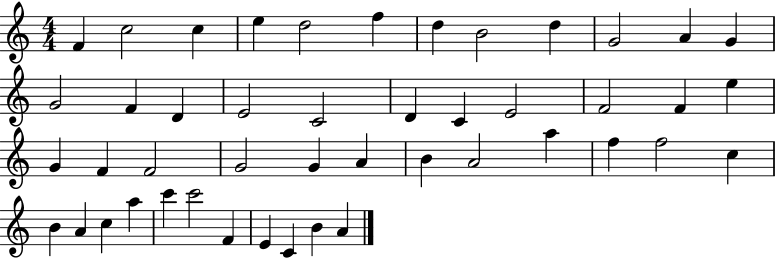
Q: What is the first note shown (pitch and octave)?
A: F4